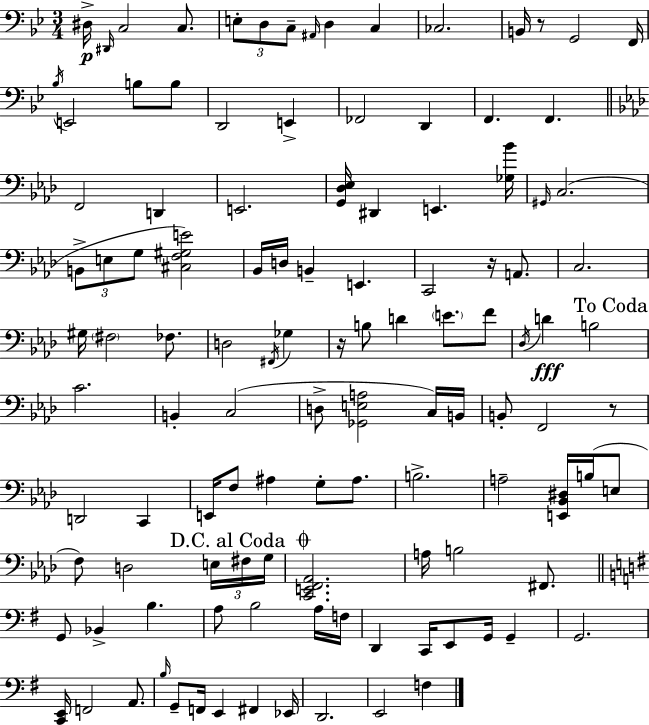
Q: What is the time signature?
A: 3/4